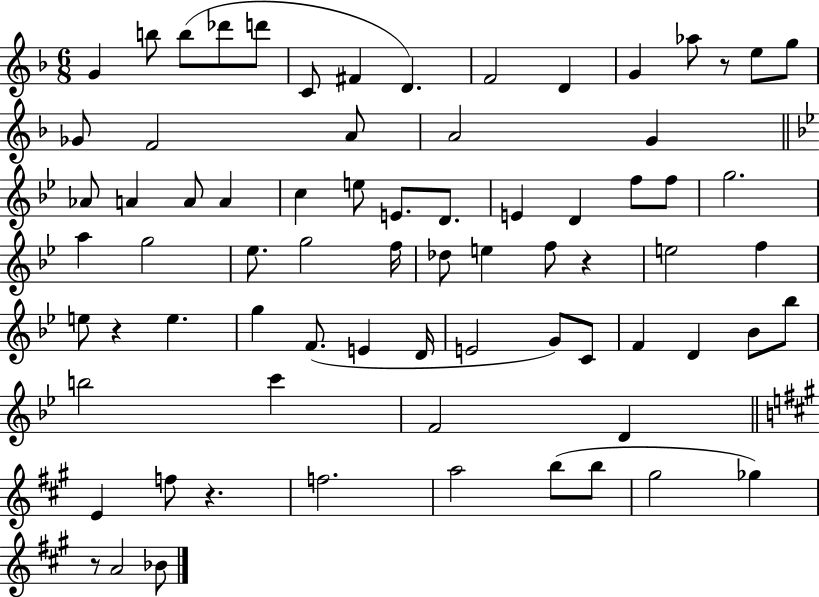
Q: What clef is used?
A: treble